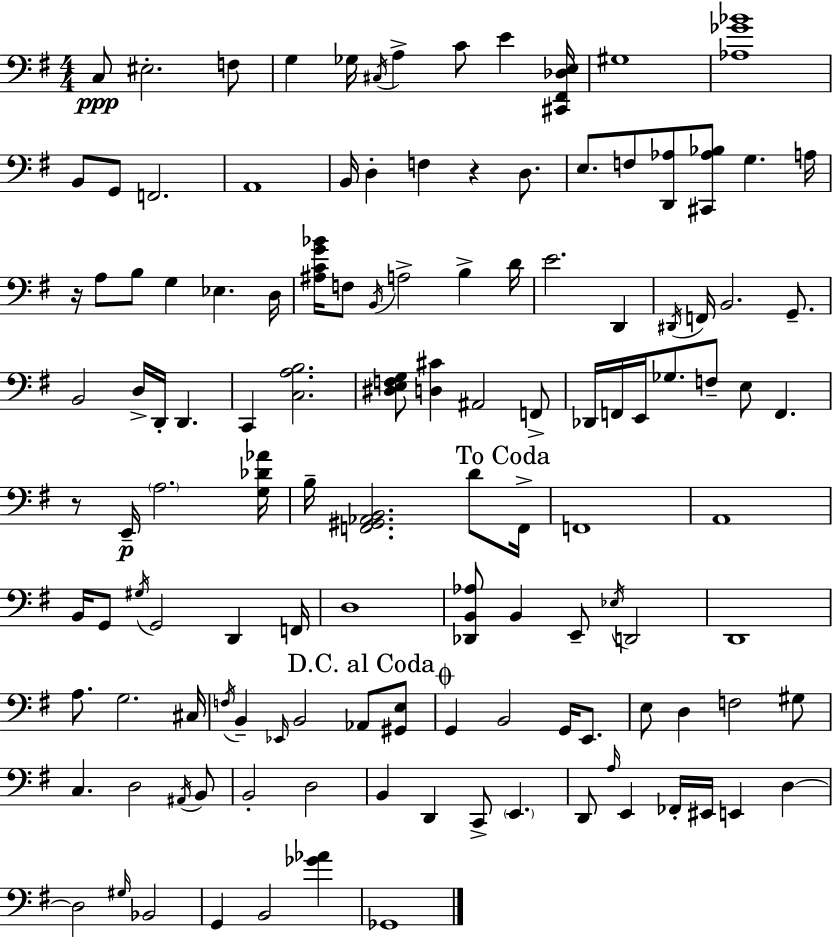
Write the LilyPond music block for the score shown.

{
  \clef bass
  \numericTimeSignature
  \time 4/4
  \key e \minor
  c8\ppp eis2.-. f8 | g4 ges16 \acciaccatura { cis16 } a4-> c'8 e'4 <cis, fis, des e>16 | gis1 | <aes ges' bes'>1 | \break b,8 g,8 f,2. | a,1 | b,16 d4-. f4 r4 d8. | e8. f8 <d, aes>8 <cis, aes bes>8 g4. a16 | \break r16 a8 b8 g4 ees4. d16 | <ais c' g' bes'>16 f8 \acciaccatura { b,16 } a2-> b4-> d'16 | e'2. d,4 | \acciaccatura { dis,16 } f,16 b,2. g,8.-- | \break b,2 d16-> d,16-. d,4. | c,4 <c a b>2. | <dis e f g>8 <d cis'>4 ais,2 f,8-> | des,16 f,16 e,16 ges8. f8-- e8 f,4. | \break r8 e,16--\p \parenthesize a2. <g des' aes'>16 | b16-- <f, gis, aes, b,>2. d'8 f,16-> | \once \override Score.RehearsalMark.break-visibility = #begin-of-line-invisible \once \override Score.RehearsalMark.self-alignment-X = #RIGHT \mark "To Coda" f,1 | a,1 | \break b,16 g,8 \acciaccatura { gis16 } g,2 d,4 f,16 | d1 | <des, b, aes>8 b,4 e,8-- \acciaccatura { ees16 } d,2 | d,1 | \break a8. g2. cis16 | \acciaccatura { f16 } b,4-- \grace { ees,16 } b,2 aes,8 <gis, e>8 | \once \override Score.RehearsalMark.break-visibility = #begin-of-line-invisible \once \override Score.RehearsalMark.self-alignment-X = #RIGHT \mark "D.C. al Coda" <>^\markup { \musicglyph "scripts.coda" } g,4 b,2 g,16 e,8. | e8 d4 f2 gis8 | \break c4. d2 \acciaccatura { ais,16 } b,8 | b,2-. d2 | b,4 d,4 c,8-> \parenthesize e,4. | d,8 \grace { a16 } e,4 fes,16-. eis,16 e,4 d4~ | \break d2 \grace { gis16 } bes,2 | g,4 b,2 <ges' aes'>4 | ges,1 | \bar "|."
}